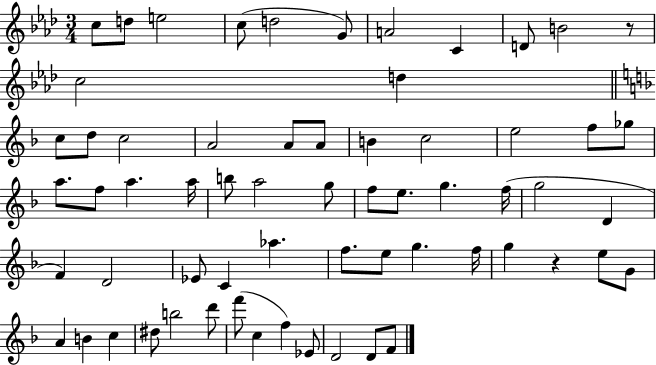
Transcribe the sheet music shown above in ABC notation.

X:1
T:
M:3/4
L:1/8
K:Ab
c =d =e4 | (c =d4 G) | =A4 C2 | =D =B4 z |
c4 =d2 ||
K:F
c d c4 | A4 A A | =B2 c4 | e4 f _g |
a3/2 f a3 a/2 | =b a4 g | f e3/2 g3 (f/2 | g4 D2 |
F2) D4 | _E C2 _a3 | f3/2 e g3 f/2 | g2 z2 e G |
A2 =B2 c2 | ^d =b4 =d' | (f' c2 f2) _E | D4 D F |]